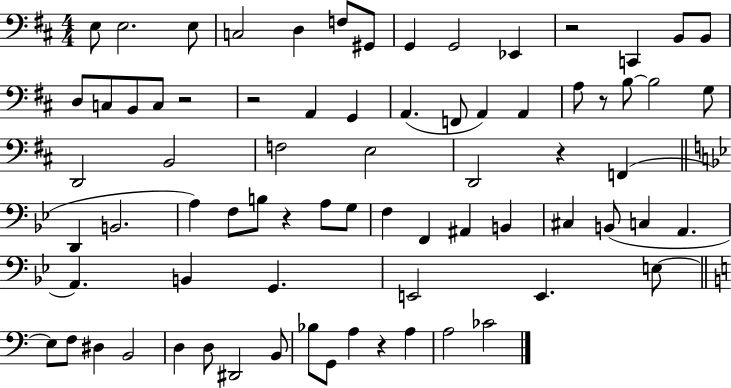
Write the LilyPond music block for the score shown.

{
  \clef bass
  \numericTimeSignature
  \time 4/4
  \key d \major
  e8 e2. e8 | c2 d4 f8 gis,8 | g,4 g,2 ees,4 | r2 c,4 b,8 b,8 | \break d8 c8 b,8 c8 r2 | r2 a,4 g,4 | a,4.( f,8 a,4) a,4 | a8 r8 b8~ b2 g8 | \break d,2 b,2 | f2 e2 | d,2 r4 f,4( | \bar "||" \break \key g \minor d,4 b,2. | a4) f8 b8 r4 a8 g8 | f4 f,4 ais,4 b,4 | cis4 b,8( c4 a,4. | \break a,4.) b,4 g,4. | e,2 e,4. e8~ | \bar "||" \break \key c \major e8 f8 dis4 b,2 | d4 d8 dis,2 b,8 | bes8 g,8 a4 r4 a4 | a2 ces'2 | \break \bar "|."
}